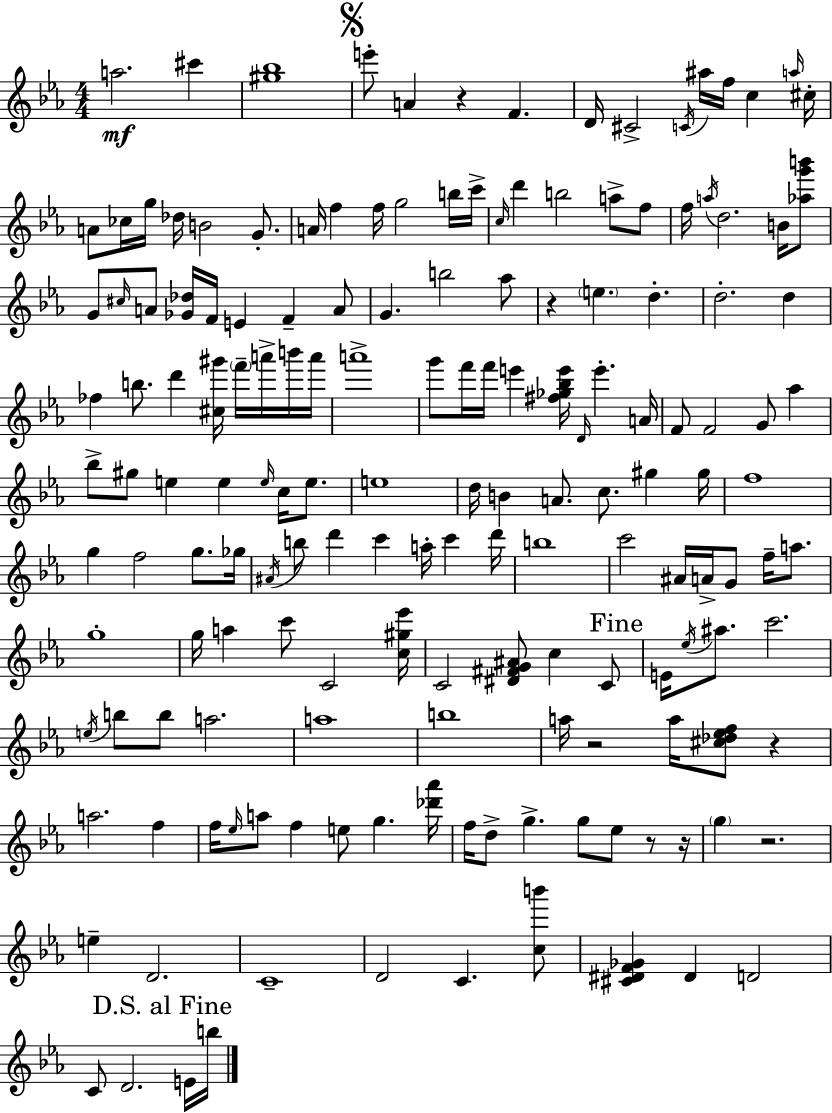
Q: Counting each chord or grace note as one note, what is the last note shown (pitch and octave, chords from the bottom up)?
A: B5